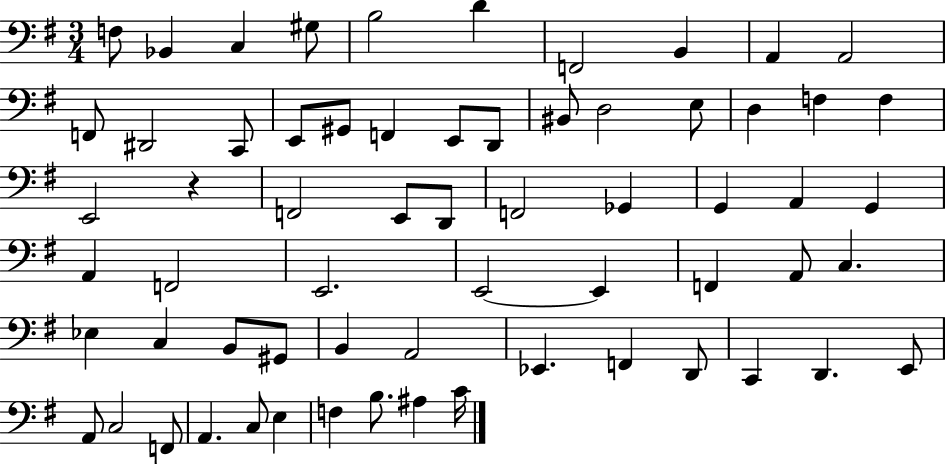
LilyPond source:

{
  \clef bass
  \numericTimeSignature
  \time 3/4
  \key g \major
  f8 bes,4 c4 gis8 | b2 d'4 | f,2 b,4 | a,4 a,2 | \break f,8 dis,2 c,8 | e,8 gis,8 f,4 e,8 d,8 | bis,8 d2 e8 | d4 f4 f4 | \break e,2 r4 | f,2 e,8 d,8 | f,2 ges,4 | g,4 a,4 g,4 | \break a,4 f,2 | e,2. | e,2~ e,4 | f,4 a,8 c4. | \break ees4 c4 b,8 gis,8 | b,4 a,2 | ees,4. f,4 d,8 | c,4 d,4. e,8 | \break a,8 c2 f,8 | a,4. c8 e4 | f4 b8. ais4 c'16 | \bar "|."
}